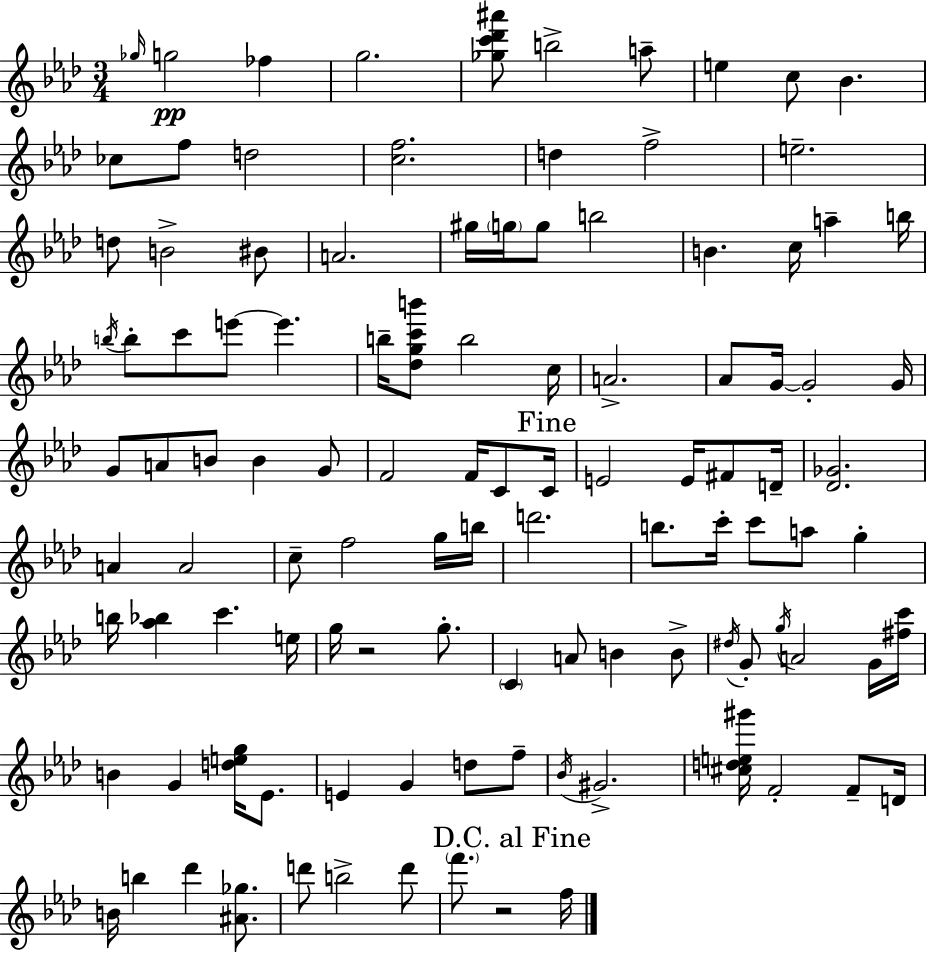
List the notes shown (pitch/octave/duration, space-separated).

{Gb5/s} G5/h Fb5/q G5/h. [Gb5,C6,Db6,A#6]/e B5/h A5/e E5/q C5/e Bb4/q. Cb5/e F5/e D5/h [C5,F5]/h. D5/q F5/h E5/h. D5/e B4/h B#4/e A4/h. G#5/s G5/s G5/e B5/h B4/q. C5/s A5/q B5/s {B5/s} B5/e C6/e E6/e E6/q. B5/s [Db5,G5,C6,B6]/e B5/h C5/s A4/h. Ab4/e G4/s G4/h G4/s G4/e A4/e B4/e B4/q G4/e F4/h F4/s C4/e C4/s E4/h E4/s F#4/e D4/s [Db4,Gb4]/h. A4/q A4/h C5/e F5/h G5/s B5/s D6/h. B5/e. C6/s C6/e A5/e G5/q B5/s [Ab5,Bb5]/q C6/q. E5/s G5/s R/h G5/e. C4/q A4/e B4/q B4/e {D#5/s} G4/e {G5/s} A4/h G4/s [F#5,C6]/s B4/q G4/q [D5,E5,G5]/s Eb4/e. E4/q G4/q D5/e F5/e {Bb4/s} G#4/h. [C#5,D5,E5,G#6]/s F4/h F4/e D4/s B4/s B5/q Db6/q [A#4,Gb5]/e. D6/e B5/h D6/e F6/e. R/h F5/s